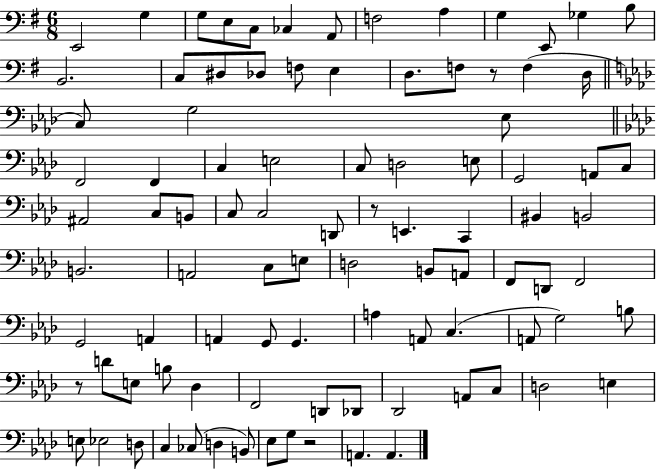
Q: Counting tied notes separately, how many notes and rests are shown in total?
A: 94